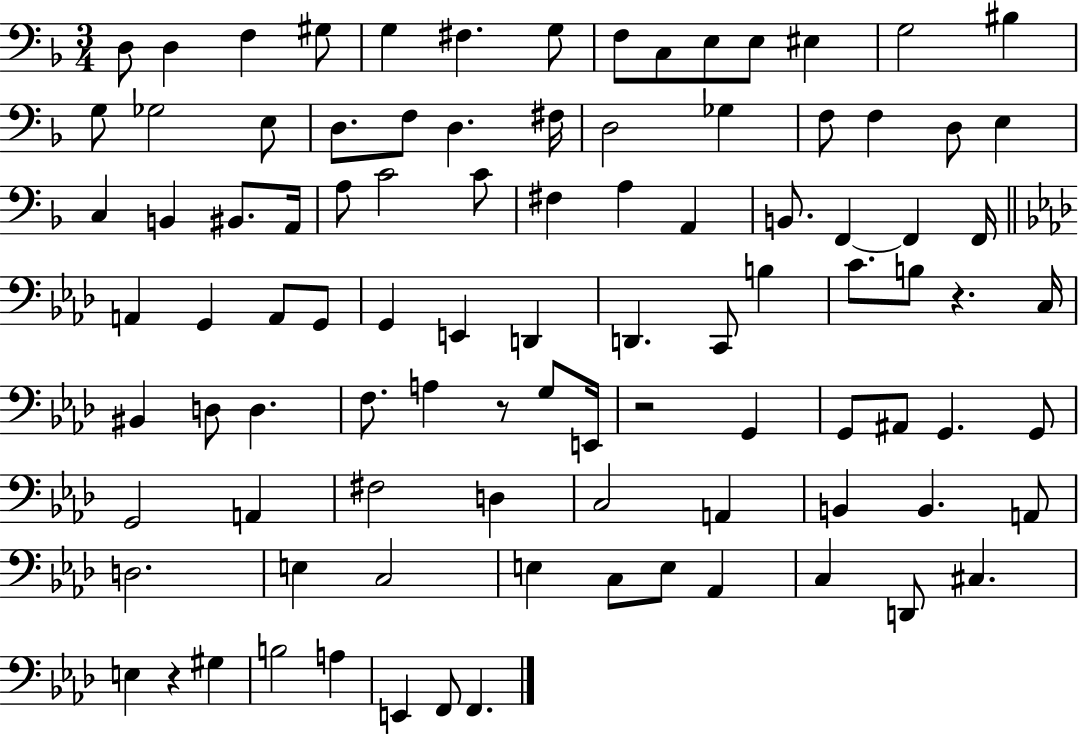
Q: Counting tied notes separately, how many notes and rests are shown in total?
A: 96